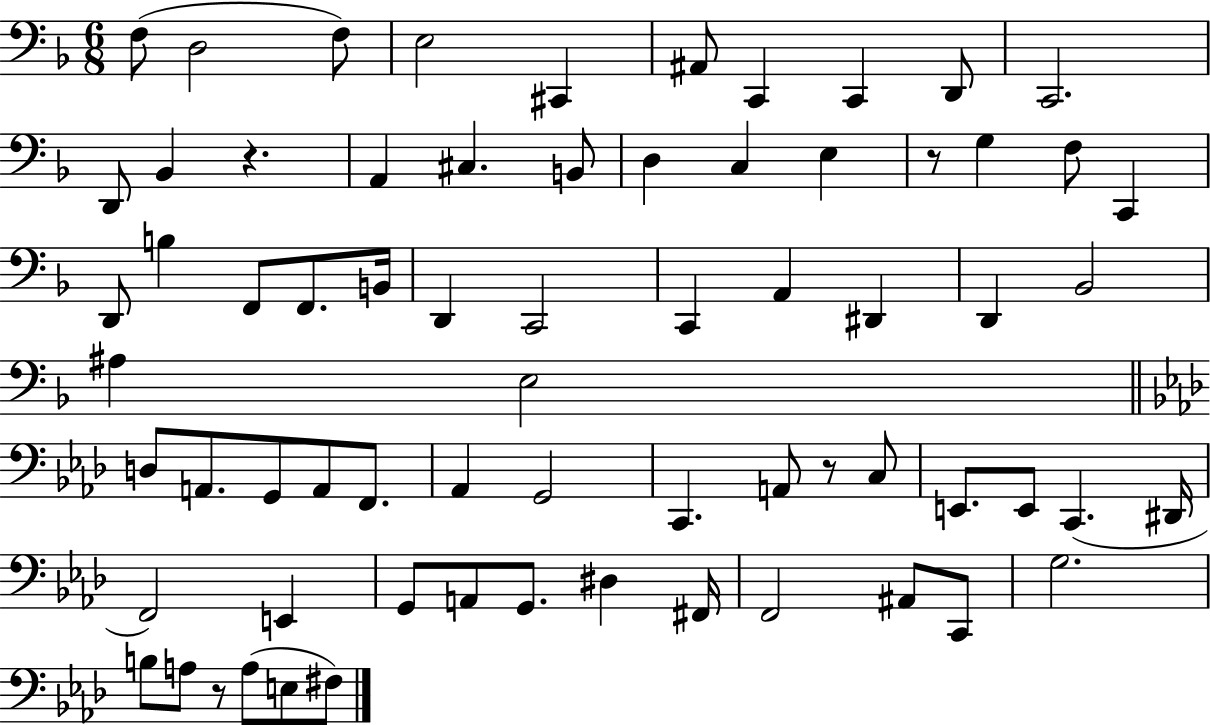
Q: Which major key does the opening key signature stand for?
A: F major